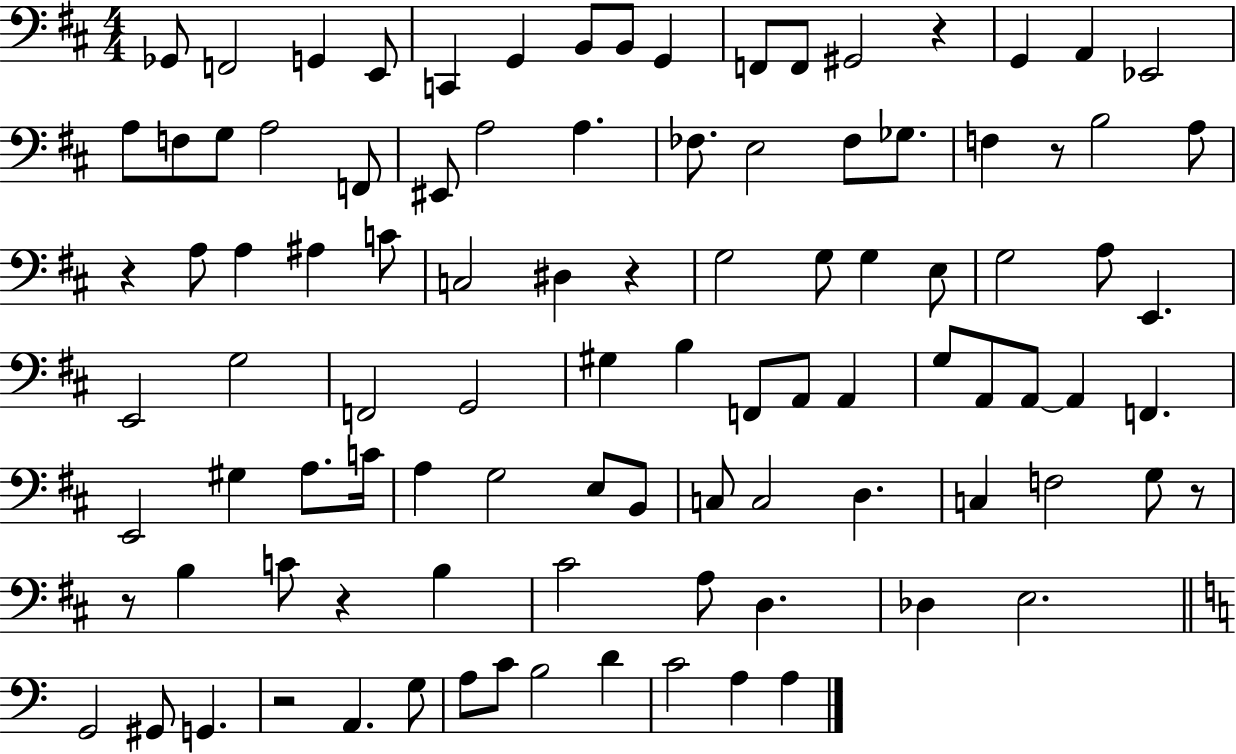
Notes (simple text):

Gb2/e F2/h G2/q E2/e C2/q G2/q B2/e B2/e G2/q F2/e F2/e G#2/h R/q G2/q A2/q Eb2/h A3/e F3/e G3/e A3/h F2/e E#2/e A3/h A3/q. Fb3/e. E3/h Fb3/e Gb3/e. F3/q R/e B3/h A3/e R/q A3/e A3/q A#3/q C4/e C3/h D#3/q R/q G3/h G3/e G3/q E3/e G3/h A3/e E2/q. E2/h G3/h F2/h G2/h G#3/q B3/q F2/e A2/e A2/q G3/e A2/e A2/e A2/q F2/q. E2/h G#3/q A3/e. C4/s A3/q G3/h E3/e B2/e C3/e C3/h D3/q. C3/q F3/h G3/e R/e R/e B3/q C4/e R/q B3/q C#4/h A3/e D3/q. Db3/q E3/h. G2/h G#2/e G2/q. R/h A2/q. G3/e A3/e C4/e B3/h D4/q C4/h A3/q A3/q